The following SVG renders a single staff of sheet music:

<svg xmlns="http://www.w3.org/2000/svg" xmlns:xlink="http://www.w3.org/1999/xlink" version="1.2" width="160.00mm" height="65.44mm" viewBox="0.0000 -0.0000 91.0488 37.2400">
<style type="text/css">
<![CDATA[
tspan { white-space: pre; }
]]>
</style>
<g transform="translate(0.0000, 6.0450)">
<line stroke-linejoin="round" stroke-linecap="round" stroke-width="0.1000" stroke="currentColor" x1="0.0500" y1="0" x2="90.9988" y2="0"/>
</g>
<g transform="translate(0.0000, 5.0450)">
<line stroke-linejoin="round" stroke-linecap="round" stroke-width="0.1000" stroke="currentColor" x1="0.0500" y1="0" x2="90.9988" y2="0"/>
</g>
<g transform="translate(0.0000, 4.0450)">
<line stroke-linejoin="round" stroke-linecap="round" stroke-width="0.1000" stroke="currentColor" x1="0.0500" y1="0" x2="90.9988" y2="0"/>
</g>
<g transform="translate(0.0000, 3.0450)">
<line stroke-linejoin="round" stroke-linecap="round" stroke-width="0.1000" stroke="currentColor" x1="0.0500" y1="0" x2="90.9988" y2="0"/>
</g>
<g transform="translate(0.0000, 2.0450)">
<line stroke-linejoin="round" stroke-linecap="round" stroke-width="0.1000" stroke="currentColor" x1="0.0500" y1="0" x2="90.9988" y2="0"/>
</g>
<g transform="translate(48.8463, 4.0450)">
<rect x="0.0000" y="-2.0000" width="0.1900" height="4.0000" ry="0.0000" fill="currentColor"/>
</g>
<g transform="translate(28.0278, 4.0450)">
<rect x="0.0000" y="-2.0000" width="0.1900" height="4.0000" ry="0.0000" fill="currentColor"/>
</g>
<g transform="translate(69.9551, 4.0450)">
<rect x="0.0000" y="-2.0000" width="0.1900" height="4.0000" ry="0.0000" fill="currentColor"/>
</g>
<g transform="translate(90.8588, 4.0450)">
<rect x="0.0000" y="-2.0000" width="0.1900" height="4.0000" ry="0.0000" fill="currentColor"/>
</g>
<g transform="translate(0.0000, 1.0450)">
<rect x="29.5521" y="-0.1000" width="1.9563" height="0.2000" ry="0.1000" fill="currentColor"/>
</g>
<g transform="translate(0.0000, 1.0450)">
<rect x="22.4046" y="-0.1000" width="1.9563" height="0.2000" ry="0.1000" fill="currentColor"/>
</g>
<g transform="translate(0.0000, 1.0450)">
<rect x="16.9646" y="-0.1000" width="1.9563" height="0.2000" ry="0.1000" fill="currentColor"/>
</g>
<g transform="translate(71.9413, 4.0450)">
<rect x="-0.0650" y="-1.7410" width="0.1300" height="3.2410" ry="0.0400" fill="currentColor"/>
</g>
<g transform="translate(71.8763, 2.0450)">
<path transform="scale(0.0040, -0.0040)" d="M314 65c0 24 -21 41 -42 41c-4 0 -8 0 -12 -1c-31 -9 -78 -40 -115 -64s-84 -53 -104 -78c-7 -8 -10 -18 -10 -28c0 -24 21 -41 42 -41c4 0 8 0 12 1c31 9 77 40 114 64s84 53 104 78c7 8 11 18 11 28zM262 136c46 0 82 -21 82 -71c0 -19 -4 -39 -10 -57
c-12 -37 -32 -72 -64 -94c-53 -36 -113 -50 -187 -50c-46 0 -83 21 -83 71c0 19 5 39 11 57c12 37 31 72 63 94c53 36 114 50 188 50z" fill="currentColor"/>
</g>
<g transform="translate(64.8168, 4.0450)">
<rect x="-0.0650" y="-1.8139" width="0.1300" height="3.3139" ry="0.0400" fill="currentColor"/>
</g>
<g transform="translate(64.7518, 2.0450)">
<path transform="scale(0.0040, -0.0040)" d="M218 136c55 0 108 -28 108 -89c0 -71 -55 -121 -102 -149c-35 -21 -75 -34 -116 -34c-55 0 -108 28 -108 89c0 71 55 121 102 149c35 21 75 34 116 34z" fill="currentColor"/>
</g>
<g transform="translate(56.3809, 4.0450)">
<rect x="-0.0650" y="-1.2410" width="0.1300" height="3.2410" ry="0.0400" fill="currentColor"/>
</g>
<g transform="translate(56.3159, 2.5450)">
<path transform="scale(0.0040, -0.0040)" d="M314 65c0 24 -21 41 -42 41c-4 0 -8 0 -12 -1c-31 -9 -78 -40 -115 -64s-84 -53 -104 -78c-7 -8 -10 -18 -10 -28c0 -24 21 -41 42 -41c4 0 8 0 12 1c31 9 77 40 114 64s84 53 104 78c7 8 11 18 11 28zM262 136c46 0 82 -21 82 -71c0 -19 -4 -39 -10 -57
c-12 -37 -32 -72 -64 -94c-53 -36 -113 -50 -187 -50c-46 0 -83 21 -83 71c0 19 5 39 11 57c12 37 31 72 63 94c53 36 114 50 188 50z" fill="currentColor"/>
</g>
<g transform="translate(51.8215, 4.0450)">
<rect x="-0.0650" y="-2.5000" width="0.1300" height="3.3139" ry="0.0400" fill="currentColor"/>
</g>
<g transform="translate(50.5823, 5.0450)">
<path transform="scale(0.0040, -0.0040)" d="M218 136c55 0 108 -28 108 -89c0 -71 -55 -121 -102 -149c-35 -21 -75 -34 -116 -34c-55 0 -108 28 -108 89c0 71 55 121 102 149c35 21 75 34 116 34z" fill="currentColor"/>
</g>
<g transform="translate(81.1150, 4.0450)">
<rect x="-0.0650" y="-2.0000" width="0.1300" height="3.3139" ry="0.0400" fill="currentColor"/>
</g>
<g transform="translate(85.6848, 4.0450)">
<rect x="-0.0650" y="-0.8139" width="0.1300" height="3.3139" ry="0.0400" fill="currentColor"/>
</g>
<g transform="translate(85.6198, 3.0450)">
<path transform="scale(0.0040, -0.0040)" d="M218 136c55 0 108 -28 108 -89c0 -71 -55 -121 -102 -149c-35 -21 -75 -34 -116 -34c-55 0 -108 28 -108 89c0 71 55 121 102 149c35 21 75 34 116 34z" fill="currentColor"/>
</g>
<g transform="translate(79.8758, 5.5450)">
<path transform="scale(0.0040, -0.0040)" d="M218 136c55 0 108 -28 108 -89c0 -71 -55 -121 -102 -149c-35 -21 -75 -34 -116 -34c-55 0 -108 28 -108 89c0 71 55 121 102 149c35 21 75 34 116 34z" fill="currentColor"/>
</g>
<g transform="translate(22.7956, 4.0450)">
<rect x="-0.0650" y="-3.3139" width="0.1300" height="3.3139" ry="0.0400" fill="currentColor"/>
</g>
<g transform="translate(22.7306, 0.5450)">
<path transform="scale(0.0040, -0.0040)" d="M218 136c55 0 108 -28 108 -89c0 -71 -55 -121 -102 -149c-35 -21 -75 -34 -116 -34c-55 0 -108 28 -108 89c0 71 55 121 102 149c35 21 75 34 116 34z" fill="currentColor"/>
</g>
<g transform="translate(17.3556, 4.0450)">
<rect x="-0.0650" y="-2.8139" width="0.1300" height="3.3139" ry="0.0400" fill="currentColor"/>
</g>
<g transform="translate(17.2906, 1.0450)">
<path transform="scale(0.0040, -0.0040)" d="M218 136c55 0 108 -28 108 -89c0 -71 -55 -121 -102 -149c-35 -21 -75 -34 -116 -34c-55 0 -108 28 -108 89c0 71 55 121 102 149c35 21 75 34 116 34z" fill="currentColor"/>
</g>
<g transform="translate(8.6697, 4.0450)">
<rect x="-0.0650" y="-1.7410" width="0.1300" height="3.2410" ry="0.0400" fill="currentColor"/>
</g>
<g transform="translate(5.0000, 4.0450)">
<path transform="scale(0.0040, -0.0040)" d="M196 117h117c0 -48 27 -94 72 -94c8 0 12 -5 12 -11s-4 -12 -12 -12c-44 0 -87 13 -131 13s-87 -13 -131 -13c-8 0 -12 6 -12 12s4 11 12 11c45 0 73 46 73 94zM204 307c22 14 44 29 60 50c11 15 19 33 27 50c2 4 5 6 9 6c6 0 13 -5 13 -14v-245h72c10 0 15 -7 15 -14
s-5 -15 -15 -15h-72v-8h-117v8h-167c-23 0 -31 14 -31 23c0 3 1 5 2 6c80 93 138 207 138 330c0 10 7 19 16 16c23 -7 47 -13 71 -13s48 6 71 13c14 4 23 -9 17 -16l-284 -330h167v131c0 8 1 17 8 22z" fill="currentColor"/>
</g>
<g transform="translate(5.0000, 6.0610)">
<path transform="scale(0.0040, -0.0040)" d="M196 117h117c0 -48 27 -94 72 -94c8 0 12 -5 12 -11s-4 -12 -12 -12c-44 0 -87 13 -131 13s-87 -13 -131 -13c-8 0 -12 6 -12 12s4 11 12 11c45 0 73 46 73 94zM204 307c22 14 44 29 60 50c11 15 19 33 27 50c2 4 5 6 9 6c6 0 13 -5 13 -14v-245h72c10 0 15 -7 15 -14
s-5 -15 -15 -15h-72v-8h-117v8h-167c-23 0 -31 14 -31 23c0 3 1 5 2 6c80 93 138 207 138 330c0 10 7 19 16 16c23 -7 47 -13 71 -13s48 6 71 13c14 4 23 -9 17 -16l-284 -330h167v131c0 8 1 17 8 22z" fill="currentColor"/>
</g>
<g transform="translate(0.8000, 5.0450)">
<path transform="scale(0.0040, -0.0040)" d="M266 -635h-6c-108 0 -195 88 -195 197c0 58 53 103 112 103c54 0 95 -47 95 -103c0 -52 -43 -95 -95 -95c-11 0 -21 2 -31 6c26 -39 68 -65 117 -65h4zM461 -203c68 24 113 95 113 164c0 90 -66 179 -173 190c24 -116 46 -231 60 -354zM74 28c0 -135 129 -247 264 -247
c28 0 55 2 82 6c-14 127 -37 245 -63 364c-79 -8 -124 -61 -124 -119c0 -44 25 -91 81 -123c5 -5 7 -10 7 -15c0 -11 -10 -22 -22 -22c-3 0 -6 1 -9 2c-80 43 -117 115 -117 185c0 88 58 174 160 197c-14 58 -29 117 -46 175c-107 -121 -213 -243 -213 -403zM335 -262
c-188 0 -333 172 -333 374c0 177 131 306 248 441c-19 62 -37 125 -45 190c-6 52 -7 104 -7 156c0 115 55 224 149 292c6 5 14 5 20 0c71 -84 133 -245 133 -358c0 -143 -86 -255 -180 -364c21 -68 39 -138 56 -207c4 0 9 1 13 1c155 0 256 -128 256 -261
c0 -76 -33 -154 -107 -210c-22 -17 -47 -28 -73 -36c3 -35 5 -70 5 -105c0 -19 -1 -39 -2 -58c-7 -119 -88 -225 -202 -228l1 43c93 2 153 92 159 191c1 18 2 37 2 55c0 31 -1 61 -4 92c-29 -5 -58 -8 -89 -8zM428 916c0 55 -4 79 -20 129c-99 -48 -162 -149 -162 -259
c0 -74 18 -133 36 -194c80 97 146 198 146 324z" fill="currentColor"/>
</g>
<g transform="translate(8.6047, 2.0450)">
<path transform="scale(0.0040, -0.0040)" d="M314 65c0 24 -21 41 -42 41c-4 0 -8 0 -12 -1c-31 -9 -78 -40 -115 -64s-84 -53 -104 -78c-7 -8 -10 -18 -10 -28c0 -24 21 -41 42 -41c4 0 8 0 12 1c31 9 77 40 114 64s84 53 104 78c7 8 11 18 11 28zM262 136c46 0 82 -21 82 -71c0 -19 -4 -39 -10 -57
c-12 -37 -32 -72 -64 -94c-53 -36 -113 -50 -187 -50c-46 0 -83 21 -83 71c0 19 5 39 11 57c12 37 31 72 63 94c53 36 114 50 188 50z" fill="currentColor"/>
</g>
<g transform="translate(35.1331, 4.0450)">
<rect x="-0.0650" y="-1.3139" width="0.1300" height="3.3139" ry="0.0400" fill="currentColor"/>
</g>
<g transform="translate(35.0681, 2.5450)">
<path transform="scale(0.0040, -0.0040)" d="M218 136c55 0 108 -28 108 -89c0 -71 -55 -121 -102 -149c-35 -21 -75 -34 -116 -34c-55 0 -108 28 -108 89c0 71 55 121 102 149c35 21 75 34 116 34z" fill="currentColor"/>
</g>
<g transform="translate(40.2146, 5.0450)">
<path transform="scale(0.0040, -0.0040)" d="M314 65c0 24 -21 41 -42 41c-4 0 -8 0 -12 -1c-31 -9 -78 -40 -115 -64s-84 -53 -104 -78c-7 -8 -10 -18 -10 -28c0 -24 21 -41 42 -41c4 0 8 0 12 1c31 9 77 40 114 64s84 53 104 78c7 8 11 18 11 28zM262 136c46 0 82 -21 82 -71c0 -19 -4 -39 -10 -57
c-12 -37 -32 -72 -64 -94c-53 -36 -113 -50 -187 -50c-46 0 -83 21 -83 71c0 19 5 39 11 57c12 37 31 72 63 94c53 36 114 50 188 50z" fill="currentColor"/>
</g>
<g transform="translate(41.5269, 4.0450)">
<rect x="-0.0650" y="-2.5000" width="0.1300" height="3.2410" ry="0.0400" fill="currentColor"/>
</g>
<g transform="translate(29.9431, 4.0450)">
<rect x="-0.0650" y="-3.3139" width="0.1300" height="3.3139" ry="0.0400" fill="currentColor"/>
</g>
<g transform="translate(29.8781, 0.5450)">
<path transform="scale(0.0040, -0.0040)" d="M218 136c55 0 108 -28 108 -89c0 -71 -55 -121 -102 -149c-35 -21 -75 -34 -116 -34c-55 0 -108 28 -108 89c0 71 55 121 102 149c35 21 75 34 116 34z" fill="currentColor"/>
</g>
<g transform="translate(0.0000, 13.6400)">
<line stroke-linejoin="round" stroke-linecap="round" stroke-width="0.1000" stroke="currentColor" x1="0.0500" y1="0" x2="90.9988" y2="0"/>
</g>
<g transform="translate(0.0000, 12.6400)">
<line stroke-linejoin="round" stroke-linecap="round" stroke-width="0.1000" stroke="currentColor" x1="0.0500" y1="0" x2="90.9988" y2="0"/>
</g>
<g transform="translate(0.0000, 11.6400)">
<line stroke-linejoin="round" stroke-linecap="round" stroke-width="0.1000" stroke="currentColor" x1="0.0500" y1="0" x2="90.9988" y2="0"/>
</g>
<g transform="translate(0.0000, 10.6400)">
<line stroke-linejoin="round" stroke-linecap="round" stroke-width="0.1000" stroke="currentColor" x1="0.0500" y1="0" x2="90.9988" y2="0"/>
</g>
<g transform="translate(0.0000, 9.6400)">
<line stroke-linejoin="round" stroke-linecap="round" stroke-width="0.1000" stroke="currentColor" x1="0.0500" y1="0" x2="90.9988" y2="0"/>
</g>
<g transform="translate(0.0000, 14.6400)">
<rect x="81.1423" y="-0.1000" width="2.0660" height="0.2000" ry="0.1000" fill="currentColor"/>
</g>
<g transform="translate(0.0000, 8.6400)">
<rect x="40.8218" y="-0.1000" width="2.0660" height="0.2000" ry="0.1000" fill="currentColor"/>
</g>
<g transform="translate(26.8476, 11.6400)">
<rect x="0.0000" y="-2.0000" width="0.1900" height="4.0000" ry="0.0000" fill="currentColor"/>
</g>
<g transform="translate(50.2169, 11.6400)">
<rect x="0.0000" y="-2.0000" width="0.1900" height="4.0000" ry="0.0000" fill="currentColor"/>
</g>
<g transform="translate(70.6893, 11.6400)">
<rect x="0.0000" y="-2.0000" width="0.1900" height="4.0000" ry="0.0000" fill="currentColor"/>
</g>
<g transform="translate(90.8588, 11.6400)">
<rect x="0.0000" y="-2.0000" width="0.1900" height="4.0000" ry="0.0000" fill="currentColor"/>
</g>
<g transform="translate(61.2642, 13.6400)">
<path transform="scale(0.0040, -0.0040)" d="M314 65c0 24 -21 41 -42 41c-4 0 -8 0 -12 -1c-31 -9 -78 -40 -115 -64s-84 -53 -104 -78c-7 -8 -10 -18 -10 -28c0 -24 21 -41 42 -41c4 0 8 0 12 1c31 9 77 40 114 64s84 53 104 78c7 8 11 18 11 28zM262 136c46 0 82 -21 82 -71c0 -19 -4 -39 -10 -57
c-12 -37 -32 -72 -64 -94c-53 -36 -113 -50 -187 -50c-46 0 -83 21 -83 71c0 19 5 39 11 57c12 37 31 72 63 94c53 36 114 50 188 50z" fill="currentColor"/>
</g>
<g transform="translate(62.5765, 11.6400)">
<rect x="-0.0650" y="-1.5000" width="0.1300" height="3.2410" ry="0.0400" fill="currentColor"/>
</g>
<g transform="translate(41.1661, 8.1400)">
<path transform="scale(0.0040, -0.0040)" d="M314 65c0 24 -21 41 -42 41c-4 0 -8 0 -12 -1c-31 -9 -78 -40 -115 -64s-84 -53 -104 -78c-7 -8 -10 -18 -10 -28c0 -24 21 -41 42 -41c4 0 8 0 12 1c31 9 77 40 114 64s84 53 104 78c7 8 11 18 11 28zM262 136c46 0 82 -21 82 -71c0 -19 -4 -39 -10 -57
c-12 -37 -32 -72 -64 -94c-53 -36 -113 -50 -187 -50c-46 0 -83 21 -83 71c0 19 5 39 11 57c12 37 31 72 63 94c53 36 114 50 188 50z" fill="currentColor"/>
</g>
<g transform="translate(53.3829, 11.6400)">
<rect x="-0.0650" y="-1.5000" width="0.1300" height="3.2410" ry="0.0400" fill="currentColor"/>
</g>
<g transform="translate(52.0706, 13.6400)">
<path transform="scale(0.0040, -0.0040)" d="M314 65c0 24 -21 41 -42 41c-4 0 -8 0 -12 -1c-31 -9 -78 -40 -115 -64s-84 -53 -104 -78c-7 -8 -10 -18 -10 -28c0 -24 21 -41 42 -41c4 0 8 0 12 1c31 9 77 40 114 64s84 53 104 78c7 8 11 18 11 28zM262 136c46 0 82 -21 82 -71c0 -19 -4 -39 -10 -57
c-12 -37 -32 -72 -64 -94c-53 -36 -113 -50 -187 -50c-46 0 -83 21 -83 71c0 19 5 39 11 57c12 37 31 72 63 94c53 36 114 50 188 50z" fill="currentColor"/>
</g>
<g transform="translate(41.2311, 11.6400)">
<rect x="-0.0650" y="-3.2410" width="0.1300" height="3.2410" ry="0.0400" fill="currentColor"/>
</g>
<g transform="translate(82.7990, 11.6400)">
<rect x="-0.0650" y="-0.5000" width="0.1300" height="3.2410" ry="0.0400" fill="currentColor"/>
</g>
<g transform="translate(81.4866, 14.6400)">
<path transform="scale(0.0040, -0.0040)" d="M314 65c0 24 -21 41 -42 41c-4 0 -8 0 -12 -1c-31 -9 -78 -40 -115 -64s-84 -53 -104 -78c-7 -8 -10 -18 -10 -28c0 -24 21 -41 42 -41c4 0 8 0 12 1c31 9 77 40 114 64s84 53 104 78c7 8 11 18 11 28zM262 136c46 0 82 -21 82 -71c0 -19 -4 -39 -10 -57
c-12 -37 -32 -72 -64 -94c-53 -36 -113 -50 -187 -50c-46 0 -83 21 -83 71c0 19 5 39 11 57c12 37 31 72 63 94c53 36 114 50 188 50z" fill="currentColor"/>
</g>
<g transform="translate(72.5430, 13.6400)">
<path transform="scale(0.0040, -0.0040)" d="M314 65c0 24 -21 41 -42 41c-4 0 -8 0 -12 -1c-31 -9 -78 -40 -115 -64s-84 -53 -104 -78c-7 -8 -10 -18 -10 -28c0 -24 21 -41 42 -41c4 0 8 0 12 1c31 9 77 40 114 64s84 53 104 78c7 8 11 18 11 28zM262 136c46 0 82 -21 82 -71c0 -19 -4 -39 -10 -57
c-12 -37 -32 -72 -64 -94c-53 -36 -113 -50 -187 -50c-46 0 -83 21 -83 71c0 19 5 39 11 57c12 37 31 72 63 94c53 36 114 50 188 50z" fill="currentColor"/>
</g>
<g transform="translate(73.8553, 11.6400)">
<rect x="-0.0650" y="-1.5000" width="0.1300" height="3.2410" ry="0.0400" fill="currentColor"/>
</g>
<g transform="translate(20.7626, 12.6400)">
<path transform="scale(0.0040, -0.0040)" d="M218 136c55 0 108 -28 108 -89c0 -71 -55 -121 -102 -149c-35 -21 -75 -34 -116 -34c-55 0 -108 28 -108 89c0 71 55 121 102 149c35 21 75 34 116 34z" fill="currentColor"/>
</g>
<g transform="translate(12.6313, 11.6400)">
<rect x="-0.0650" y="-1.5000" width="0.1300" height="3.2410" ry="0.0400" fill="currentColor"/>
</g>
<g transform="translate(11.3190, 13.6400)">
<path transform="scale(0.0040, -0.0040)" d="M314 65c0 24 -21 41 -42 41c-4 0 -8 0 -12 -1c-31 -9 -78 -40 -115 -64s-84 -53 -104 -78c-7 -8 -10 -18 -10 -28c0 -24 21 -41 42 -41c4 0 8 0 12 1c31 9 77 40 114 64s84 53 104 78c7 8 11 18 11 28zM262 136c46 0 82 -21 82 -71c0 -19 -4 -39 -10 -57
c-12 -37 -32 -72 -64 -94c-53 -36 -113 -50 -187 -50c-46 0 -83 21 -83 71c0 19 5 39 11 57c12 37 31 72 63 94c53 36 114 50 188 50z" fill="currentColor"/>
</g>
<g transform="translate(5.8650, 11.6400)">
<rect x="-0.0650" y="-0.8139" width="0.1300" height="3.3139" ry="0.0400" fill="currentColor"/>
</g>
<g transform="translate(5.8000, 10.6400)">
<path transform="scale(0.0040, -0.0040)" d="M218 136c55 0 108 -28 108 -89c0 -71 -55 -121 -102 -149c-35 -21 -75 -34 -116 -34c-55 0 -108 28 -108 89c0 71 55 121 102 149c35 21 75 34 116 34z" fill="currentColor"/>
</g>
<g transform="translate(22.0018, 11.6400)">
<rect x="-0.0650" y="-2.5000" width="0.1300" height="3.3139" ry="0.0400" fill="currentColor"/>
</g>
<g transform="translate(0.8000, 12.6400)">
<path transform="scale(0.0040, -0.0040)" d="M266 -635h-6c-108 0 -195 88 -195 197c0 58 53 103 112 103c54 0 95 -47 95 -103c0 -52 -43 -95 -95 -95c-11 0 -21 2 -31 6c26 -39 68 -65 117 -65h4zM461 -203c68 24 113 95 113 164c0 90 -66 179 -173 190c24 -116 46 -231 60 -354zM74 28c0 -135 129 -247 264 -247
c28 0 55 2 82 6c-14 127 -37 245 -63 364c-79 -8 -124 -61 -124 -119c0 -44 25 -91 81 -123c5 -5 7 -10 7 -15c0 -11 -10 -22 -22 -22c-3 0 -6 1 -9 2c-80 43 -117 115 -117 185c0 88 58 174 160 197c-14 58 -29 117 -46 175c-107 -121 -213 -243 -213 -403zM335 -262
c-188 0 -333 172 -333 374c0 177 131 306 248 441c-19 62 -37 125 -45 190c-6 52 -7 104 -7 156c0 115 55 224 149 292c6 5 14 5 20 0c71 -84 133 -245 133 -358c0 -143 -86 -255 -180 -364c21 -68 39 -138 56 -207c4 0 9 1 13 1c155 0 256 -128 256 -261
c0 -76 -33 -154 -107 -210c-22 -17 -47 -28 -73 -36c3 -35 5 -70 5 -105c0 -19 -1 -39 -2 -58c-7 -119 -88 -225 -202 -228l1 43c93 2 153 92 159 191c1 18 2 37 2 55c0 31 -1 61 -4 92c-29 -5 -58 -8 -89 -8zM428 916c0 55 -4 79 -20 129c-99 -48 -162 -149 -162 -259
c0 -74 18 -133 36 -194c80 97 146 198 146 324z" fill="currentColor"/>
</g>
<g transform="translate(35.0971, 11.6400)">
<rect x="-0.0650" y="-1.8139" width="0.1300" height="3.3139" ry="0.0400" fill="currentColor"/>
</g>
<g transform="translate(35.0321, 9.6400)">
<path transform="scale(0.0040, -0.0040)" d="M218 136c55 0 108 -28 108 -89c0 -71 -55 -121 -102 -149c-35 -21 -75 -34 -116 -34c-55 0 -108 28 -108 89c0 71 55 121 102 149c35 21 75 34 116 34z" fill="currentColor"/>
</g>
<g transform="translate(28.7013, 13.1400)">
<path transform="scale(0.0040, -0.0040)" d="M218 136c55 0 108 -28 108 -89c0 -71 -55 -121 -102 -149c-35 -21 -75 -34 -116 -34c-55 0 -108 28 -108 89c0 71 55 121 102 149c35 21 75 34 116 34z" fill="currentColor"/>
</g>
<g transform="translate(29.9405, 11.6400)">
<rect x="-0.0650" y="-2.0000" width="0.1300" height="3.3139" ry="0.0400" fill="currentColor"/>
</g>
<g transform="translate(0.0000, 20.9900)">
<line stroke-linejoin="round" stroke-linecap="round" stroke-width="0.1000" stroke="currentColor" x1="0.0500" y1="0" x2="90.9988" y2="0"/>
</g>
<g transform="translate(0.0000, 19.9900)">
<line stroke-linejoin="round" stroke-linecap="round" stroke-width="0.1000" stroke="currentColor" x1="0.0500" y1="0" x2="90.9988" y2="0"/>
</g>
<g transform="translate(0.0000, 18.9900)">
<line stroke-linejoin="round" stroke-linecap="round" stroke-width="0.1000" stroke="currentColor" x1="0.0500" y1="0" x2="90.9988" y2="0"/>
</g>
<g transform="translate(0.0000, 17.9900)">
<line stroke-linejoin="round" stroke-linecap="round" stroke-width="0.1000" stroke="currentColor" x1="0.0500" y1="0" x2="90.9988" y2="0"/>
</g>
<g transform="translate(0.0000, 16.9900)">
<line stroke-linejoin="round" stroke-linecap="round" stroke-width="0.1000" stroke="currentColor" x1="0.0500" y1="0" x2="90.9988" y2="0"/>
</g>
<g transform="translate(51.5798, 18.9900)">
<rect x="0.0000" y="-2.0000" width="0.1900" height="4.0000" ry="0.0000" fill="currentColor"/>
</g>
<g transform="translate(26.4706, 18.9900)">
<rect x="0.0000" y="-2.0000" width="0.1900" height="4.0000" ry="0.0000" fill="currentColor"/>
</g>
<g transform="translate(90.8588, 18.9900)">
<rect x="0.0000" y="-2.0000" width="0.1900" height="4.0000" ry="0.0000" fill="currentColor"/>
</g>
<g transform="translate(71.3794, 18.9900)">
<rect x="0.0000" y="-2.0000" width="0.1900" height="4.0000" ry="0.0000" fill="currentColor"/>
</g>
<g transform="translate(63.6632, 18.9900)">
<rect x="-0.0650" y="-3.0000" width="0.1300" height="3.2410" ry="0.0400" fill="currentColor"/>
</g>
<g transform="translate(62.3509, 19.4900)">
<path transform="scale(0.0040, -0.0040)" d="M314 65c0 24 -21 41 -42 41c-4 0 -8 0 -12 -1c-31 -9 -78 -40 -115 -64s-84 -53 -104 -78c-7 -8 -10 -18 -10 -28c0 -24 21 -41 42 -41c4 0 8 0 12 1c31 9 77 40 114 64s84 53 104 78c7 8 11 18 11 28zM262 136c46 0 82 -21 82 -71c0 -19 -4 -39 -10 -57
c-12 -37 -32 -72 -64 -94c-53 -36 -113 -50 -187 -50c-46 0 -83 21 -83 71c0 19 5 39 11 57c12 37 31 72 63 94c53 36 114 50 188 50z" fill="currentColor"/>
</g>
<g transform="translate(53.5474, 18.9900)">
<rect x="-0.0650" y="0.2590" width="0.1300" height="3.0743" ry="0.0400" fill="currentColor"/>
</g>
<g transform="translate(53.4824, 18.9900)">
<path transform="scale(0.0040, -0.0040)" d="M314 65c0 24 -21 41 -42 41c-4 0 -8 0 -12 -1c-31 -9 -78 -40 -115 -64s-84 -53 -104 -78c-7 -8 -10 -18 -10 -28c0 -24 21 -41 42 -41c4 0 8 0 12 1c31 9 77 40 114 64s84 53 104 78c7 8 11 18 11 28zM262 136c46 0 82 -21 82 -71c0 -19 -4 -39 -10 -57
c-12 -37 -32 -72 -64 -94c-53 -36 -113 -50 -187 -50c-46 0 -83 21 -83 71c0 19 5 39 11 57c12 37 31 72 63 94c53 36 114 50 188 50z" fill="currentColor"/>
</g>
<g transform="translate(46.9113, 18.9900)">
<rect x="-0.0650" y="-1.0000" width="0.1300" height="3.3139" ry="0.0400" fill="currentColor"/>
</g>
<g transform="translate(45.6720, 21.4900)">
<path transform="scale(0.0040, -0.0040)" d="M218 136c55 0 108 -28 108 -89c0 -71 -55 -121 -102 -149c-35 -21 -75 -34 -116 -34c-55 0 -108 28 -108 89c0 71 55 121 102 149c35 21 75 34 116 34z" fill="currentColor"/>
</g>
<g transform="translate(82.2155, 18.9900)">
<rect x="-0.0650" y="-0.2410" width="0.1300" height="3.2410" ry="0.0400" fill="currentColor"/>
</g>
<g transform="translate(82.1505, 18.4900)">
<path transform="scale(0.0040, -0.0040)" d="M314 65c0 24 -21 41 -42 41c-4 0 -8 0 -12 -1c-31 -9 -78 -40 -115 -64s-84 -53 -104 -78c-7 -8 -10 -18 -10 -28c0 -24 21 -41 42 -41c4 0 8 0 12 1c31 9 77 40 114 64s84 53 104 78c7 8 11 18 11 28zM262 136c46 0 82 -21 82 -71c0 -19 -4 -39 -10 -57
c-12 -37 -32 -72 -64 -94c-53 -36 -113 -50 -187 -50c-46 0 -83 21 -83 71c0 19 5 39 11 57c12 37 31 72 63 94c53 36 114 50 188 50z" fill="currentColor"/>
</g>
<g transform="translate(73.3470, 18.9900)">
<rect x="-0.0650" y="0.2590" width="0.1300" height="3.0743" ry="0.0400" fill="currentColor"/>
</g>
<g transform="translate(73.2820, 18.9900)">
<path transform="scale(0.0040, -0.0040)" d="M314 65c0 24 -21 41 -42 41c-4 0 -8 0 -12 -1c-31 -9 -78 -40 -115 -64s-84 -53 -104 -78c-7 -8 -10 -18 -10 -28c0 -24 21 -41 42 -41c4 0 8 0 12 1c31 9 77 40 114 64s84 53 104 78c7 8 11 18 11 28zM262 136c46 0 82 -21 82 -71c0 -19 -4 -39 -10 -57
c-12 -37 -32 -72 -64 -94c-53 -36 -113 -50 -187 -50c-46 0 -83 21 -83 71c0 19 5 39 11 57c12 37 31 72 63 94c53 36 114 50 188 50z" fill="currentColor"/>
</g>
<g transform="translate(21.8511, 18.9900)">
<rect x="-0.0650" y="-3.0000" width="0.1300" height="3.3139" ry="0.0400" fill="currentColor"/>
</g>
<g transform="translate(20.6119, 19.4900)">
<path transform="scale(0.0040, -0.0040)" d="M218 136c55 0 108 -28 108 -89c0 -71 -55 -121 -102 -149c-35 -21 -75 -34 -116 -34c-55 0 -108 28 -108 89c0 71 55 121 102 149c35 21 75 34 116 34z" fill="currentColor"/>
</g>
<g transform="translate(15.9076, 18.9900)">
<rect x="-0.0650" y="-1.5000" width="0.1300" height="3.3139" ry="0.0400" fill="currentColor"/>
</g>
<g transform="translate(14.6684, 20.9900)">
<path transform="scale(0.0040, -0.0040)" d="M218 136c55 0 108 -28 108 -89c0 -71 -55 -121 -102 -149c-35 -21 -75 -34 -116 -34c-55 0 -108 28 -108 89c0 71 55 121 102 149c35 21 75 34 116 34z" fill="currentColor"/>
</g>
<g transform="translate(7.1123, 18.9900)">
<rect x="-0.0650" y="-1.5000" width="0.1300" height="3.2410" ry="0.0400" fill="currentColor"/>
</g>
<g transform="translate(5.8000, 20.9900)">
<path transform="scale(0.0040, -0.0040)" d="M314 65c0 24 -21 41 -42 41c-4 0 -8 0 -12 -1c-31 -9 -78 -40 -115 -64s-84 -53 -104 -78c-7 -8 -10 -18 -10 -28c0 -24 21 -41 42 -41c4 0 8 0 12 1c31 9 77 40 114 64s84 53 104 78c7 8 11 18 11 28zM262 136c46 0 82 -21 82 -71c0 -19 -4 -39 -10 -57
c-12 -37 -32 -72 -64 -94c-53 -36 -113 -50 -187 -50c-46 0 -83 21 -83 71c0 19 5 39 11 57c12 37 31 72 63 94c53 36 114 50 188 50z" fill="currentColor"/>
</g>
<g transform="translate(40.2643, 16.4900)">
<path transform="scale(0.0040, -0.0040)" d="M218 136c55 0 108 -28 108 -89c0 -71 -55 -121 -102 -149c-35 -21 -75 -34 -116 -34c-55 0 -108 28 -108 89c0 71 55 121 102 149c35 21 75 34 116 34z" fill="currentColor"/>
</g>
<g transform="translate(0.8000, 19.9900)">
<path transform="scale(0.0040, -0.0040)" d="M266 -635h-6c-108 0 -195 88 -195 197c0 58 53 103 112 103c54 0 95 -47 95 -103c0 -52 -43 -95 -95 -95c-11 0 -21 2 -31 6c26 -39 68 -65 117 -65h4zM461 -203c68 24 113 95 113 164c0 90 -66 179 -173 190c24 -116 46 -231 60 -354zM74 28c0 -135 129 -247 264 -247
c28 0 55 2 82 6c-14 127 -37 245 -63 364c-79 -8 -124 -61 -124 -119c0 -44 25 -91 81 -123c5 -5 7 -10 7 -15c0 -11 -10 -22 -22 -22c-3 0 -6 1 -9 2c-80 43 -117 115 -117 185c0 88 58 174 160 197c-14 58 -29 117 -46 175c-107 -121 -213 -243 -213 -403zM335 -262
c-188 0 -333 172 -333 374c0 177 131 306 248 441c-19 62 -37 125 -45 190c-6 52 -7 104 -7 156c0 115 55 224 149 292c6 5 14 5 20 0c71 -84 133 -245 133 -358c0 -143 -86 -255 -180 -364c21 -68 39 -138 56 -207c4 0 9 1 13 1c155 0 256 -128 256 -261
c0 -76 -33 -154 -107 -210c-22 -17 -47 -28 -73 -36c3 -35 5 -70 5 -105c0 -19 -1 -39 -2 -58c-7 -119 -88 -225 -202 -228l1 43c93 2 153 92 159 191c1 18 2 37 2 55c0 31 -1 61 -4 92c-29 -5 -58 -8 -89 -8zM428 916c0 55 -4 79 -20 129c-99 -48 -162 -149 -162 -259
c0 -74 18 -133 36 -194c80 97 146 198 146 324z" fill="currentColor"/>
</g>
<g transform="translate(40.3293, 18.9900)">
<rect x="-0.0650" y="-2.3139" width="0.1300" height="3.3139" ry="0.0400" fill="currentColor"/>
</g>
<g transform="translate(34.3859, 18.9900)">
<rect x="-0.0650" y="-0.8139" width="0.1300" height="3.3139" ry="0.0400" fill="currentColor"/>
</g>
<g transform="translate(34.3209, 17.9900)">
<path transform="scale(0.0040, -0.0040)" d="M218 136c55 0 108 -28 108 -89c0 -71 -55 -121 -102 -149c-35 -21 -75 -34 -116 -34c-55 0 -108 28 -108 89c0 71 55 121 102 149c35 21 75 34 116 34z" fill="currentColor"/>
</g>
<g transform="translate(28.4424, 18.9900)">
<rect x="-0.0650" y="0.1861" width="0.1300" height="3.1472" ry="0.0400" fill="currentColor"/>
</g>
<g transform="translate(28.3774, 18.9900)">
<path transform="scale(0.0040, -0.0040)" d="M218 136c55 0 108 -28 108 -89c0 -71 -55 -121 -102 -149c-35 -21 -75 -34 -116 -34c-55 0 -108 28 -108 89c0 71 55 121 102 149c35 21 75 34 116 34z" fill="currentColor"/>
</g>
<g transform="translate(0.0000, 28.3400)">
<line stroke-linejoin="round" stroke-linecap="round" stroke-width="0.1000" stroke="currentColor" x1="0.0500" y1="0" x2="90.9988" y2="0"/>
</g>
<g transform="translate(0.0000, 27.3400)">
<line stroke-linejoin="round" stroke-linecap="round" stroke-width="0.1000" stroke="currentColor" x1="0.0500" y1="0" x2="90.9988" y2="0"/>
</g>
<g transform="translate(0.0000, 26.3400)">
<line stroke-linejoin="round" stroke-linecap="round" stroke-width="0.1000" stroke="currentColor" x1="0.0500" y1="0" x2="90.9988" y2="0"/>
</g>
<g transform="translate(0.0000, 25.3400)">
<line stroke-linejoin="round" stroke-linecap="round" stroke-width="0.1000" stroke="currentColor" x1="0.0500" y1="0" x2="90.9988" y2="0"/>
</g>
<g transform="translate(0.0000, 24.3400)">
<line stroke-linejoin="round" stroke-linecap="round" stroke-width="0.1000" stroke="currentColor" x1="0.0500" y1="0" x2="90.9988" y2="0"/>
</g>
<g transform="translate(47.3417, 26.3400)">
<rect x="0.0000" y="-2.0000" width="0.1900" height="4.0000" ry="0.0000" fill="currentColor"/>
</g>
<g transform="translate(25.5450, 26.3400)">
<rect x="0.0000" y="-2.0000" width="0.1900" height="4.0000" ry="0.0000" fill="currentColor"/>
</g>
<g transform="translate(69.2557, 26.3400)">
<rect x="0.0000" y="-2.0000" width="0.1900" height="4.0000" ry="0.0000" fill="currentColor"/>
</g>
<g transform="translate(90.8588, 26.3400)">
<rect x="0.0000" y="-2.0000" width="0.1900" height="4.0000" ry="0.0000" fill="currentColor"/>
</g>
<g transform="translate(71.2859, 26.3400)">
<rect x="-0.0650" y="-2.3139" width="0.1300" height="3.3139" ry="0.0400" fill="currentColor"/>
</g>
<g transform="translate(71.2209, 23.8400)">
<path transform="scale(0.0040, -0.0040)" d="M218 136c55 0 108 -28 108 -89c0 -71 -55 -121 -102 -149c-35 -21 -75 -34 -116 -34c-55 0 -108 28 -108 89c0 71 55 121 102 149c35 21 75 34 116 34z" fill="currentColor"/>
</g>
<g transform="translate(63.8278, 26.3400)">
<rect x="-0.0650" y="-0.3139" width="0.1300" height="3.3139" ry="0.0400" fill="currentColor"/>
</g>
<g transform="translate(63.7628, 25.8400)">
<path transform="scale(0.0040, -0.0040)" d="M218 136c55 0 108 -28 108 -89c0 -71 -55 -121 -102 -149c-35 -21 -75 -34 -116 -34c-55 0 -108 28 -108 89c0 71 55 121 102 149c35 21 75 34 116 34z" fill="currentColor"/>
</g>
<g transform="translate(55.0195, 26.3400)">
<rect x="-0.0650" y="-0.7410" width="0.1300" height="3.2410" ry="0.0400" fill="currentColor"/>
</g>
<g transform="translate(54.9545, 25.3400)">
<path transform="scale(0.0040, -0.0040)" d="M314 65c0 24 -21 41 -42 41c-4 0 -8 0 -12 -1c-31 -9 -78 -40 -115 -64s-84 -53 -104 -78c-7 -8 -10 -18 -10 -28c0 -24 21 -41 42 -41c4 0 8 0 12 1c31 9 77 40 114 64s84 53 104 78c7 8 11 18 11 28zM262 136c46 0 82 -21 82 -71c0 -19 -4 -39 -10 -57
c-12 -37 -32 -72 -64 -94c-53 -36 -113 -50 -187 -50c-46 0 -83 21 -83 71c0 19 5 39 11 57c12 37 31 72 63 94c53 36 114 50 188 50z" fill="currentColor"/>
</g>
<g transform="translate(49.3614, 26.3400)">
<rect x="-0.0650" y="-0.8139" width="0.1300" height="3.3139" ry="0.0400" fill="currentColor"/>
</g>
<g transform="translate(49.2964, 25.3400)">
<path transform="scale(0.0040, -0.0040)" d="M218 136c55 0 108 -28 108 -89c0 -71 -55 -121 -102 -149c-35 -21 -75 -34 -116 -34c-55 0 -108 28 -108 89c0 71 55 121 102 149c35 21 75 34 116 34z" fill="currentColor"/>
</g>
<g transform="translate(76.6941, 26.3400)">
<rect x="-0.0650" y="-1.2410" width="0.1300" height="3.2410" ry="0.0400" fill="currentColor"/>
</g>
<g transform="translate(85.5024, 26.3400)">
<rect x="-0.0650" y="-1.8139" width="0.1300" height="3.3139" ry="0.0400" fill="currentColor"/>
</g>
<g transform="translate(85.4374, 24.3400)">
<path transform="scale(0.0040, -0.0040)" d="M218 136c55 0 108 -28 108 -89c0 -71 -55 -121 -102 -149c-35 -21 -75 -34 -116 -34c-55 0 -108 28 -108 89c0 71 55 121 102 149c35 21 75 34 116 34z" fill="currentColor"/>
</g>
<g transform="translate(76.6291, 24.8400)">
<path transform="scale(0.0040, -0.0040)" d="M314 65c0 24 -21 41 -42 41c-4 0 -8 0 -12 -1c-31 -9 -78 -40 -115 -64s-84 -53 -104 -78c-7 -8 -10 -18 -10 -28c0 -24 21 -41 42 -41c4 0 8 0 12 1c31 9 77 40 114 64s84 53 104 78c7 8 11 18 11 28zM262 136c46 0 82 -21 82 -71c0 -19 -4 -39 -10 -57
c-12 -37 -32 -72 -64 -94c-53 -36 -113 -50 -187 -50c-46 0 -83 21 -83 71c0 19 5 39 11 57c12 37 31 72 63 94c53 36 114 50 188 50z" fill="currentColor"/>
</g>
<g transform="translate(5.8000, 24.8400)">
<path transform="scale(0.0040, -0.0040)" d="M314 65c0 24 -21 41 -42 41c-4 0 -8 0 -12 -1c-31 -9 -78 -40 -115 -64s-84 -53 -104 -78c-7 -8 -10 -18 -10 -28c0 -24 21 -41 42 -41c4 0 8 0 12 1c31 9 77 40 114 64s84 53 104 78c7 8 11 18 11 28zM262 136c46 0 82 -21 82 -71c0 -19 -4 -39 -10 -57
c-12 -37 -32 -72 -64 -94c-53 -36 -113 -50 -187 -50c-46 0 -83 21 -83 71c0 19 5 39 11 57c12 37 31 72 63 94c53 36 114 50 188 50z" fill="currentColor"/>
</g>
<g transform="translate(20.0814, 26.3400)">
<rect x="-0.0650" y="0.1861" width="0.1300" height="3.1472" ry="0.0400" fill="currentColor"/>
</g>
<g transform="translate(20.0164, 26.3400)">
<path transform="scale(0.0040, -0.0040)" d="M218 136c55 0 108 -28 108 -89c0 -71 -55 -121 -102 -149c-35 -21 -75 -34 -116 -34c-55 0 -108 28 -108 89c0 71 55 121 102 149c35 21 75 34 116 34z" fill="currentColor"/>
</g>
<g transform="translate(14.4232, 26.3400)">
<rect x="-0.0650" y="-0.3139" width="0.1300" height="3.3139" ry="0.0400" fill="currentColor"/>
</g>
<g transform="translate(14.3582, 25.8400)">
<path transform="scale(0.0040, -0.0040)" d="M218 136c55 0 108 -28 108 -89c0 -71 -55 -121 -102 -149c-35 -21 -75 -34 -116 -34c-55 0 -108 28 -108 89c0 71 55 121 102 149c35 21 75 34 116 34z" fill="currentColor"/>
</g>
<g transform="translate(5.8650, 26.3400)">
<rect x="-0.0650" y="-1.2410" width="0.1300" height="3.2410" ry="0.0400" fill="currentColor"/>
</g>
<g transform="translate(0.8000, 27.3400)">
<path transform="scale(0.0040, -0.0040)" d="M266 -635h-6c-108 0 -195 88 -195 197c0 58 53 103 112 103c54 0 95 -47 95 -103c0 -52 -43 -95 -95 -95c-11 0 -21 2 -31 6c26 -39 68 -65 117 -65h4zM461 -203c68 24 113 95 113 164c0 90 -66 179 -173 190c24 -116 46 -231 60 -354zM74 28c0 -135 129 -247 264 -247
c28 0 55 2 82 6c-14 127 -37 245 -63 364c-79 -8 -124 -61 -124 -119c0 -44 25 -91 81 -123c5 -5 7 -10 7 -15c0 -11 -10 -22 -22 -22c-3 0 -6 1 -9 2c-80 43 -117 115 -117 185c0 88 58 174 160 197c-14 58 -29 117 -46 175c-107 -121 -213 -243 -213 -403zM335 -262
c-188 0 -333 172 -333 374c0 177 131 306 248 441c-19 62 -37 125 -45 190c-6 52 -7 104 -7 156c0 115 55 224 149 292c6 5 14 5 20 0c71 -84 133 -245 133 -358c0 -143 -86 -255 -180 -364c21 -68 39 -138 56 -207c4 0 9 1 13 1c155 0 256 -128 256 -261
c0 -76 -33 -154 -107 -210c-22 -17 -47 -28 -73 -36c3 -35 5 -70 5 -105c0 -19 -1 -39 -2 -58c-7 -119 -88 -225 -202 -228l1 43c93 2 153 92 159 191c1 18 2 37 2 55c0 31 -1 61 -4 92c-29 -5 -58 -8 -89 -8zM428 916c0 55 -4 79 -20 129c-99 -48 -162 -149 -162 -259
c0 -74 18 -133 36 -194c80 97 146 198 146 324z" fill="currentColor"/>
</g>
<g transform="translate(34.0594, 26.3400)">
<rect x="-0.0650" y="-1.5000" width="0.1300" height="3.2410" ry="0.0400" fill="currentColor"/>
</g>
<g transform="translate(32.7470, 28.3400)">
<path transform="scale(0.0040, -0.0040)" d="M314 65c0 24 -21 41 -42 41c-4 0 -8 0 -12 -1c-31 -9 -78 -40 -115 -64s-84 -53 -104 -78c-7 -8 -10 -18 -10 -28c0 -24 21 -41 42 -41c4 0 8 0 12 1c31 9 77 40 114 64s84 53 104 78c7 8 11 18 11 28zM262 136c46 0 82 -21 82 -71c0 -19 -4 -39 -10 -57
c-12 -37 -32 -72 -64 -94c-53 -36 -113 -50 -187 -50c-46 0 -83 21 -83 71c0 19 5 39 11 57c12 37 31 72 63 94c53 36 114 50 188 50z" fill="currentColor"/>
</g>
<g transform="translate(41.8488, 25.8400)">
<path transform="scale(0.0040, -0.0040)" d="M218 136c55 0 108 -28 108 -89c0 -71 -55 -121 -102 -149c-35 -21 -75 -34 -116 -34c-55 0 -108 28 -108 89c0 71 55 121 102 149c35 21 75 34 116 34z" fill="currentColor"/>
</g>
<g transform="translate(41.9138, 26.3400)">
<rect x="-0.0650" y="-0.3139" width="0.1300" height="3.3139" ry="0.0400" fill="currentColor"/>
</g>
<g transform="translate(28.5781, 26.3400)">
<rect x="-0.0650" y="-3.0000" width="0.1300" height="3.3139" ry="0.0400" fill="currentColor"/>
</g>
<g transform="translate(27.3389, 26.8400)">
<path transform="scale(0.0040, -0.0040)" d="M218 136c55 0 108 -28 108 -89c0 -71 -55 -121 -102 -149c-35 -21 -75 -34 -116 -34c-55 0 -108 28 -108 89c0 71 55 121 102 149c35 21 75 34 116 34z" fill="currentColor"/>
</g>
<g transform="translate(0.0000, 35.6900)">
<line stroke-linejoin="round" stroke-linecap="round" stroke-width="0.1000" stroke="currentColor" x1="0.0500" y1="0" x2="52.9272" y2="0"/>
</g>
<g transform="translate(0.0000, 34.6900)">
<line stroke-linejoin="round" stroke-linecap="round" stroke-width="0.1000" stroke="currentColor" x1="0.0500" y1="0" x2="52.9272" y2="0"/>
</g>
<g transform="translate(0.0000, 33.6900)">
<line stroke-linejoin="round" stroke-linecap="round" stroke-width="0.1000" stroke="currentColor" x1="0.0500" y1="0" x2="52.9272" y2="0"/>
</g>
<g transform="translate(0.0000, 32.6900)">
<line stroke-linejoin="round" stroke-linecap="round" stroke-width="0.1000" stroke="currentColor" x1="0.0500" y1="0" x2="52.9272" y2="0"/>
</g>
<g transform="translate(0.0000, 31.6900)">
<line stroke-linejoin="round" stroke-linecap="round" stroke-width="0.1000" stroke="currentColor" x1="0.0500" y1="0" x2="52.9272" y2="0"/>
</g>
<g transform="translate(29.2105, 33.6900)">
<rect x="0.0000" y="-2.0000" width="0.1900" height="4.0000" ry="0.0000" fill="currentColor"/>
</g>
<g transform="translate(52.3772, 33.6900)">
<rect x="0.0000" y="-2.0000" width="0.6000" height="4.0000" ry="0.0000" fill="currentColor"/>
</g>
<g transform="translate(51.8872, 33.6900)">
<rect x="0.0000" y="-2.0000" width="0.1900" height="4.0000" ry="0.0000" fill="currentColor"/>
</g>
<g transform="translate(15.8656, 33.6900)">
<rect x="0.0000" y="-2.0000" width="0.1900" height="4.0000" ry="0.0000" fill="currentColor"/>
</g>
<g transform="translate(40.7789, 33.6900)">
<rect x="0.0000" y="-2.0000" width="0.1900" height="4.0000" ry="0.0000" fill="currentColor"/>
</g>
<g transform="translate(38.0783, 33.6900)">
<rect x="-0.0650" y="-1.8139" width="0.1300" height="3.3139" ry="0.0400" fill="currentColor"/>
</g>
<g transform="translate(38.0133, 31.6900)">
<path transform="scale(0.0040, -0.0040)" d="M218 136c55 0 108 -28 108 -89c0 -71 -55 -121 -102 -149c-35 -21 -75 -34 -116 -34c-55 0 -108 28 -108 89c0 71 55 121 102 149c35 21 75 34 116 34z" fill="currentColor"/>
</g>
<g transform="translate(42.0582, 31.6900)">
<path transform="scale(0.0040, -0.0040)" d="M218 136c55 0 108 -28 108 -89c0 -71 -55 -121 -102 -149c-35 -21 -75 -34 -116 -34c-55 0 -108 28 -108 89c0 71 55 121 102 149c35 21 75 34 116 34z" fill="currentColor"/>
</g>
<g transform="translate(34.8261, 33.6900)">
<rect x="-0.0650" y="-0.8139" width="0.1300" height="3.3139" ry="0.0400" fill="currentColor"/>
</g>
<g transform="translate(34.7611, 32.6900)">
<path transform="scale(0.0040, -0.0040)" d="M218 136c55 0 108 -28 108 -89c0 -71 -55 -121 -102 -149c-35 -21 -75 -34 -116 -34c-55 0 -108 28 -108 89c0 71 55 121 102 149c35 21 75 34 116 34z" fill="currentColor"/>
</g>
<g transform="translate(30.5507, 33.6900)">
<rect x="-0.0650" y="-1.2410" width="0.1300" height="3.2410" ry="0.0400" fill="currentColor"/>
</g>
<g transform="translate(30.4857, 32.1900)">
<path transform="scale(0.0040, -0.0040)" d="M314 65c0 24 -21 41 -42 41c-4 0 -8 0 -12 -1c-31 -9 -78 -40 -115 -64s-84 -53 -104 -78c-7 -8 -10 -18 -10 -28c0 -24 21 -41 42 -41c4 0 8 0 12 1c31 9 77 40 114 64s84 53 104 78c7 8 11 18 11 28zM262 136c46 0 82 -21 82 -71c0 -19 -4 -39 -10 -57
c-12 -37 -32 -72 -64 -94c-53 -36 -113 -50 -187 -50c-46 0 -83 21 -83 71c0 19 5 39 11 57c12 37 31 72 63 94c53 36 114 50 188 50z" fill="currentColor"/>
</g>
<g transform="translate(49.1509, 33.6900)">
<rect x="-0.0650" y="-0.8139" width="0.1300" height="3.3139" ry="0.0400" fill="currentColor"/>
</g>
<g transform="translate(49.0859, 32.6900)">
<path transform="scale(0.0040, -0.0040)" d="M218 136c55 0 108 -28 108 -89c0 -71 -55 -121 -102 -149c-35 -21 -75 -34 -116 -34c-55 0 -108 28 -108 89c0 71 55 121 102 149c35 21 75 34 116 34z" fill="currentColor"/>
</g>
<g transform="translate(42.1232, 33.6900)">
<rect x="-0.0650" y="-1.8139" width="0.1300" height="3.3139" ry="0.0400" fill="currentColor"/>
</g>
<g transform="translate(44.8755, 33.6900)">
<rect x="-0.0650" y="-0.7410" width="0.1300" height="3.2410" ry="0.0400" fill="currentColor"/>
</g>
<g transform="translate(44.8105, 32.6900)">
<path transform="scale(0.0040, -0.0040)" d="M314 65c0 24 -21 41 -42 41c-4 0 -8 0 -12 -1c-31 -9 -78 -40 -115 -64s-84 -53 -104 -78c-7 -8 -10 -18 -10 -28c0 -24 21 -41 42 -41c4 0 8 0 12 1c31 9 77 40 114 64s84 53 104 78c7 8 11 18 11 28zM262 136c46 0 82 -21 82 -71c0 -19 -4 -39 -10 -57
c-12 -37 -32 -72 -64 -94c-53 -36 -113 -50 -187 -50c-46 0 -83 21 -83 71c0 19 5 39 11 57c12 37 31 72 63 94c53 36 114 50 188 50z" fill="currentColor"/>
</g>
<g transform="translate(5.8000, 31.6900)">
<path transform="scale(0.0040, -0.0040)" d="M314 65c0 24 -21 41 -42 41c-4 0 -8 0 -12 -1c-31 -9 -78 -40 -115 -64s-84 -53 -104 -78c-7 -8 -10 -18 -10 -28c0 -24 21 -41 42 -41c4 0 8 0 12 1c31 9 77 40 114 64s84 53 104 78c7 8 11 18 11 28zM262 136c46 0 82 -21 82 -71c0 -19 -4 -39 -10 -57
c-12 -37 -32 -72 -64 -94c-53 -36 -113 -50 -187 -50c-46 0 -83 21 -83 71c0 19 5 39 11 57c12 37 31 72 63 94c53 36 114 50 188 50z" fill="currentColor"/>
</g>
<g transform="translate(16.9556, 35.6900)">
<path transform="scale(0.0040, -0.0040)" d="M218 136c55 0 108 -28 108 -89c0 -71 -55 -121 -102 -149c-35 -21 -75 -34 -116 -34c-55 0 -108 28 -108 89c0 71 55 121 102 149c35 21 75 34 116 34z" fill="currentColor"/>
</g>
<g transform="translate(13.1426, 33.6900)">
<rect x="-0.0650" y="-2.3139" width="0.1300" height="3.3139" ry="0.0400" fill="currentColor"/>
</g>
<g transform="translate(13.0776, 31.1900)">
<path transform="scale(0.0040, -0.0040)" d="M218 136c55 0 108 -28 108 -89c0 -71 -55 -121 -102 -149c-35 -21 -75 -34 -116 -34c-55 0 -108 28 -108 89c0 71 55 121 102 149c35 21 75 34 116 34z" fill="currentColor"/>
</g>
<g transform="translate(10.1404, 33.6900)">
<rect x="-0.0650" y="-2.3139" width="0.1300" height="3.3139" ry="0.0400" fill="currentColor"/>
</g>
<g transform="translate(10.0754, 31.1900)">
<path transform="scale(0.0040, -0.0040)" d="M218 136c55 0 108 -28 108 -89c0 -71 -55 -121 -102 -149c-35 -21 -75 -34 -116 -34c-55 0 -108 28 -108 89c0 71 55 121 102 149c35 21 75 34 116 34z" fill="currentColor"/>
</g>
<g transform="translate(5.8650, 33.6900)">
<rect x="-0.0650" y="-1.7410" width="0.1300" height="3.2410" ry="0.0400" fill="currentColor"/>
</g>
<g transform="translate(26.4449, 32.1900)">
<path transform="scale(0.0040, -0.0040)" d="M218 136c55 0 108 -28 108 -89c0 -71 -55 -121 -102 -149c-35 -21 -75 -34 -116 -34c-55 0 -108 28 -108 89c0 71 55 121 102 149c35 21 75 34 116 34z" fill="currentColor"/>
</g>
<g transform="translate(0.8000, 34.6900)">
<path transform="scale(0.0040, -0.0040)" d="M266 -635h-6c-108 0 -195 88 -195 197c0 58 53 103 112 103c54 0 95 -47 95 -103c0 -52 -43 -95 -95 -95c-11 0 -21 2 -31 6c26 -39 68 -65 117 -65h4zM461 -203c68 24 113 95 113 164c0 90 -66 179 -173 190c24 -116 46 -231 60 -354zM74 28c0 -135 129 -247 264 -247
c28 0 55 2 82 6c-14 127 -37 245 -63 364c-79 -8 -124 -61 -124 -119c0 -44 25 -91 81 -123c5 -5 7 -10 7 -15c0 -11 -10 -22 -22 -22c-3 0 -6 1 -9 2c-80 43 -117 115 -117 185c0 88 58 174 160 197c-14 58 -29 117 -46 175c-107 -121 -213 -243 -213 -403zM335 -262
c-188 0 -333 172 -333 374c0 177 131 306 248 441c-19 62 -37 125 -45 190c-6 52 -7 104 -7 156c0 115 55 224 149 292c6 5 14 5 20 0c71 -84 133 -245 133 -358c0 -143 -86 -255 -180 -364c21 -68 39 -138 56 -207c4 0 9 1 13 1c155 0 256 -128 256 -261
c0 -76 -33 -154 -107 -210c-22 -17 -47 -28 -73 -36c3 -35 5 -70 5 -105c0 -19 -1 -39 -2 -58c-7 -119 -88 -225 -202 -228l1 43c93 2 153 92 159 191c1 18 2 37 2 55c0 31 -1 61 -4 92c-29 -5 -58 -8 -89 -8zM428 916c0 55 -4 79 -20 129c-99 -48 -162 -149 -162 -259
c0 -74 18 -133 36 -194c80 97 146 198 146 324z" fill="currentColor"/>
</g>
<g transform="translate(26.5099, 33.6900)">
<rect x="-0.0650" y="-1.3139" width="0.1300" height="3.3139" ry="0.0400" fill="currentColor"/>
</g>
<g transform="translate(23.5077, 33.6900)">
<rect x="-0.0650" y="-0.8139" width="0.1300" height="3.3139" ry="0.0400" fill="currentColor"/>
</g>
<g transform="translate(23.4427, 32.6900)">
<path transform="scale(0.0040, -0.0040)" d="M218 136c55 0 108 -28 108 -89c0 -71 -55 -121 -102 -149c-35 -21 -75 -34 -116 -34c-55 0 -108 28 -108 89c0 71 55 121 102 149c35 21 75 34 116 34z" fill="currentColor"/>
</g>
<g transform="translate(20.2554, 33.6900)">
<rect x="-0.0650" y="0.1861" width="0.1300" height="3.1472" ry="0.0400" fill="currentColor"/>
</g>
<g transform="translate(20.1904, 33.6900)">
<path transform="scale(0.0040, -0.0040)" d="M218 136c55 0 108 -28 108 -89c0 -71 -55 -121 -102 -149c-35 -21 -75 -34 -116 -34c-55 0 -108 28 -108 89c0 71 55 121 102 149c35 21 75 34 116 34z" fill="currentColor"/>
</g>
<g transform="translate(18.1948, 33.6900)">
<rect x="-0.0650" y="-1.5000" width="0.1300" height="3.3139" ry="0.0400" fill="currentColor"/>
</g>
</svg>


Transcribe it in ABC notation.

X:1
T:
M:4/4
L:1/8
K:C
f4 a2 b2 | b2 e2 G4 | G2 e4 f2 | f4 F2 d2 |
d2 E4 G2 | F2 f2 b4 | E4 E4 | E4 C4 |
E4 E2 A2 | B2 d2 g2 D2 | B4 A4 | B4 c4 |
e4 c2 B2 | A2 E4 c2 | d2 d4 c2 | g2 e4 f2 |
f4 g2 g2 | E2 B2 d2 e2 | e4 d2 f2 | f2 d4 d2 |]